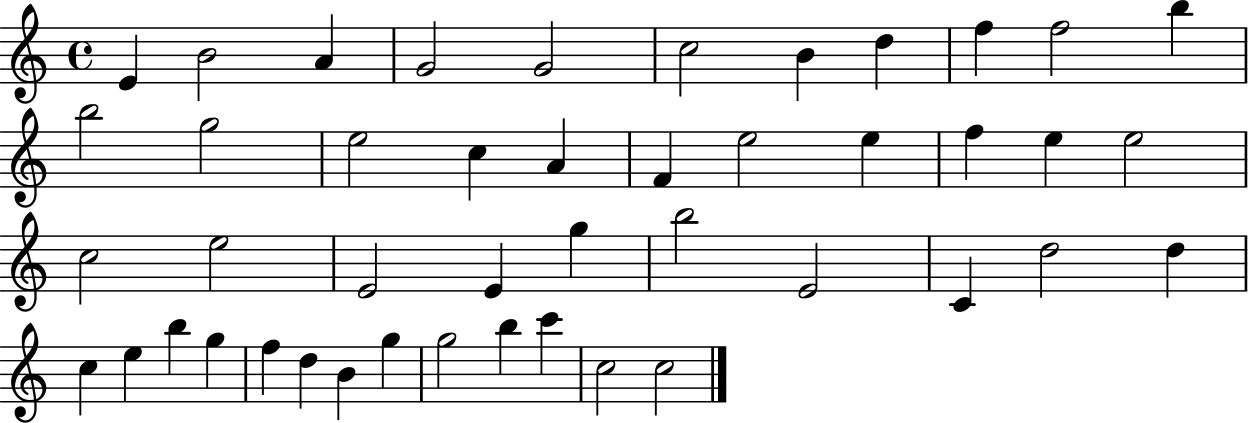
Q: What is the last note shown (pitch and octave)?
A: C5